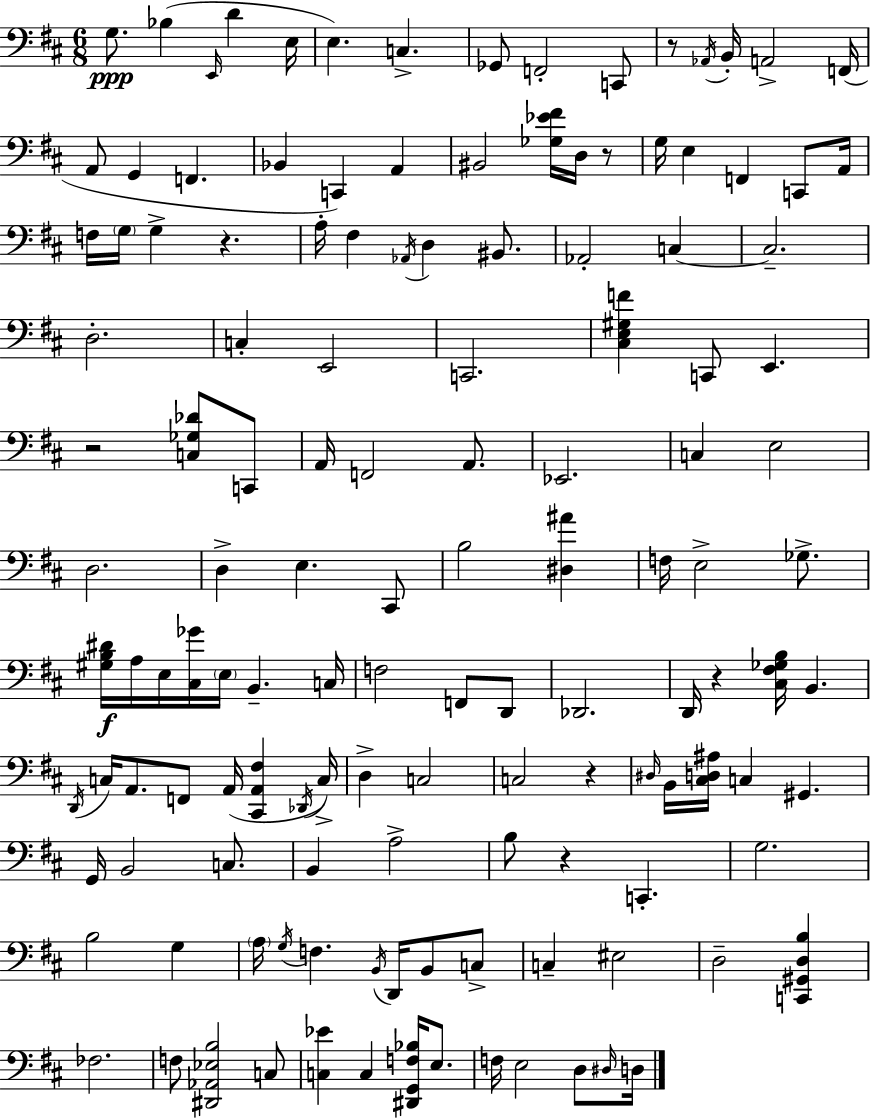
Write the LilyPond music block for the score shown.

{
  \clef bass
  \numericTimeSignature
  \time 6/8
  \key d \major
  g8.\ppp bes4( \grace { e,16 } d'4 e16 | e4.) c4.-> | ges,8 f,2-. c,8 | r8 \acciaccatura { aes,16 } b,16-. a,2-> f,16( | \break a,8 g,4 f,4. | bes,4 c,4) a,4 | bis,2 <ges ees' fis'>16 d16 r8 | g16 e4 f,4 c,8 a,16 | \break f16 \parenthesize g16 g4-> r4. | a16-. fis4 \acciaccatura { aes,16 } d4 bis,8. | aes,2-. c4~ | c2.-- | \break d2.-. | c4-. e,2 | c,2. | <cis e gis f'>4 c,8 e,4. | \break r2 <c ges des'>8 c,8 | a,16 f,2 a,8. | ees,2. | c4 e2 | \break d2. | d4-> e4. cis,8 | b2 <dis ais'>4 | f16 e2-> ges8.-> | \break <gis b dis'>16\f a16 e16 <cis ges'>16 \parenthesize e16 b,4.-- c16 | f2 f,8 d,8 | des,2. | d,16 r4 <cis fis ges b>16 b,4. | \break \acciaccatura { d,16 } c16 a,8. f,8 a,16( <cis, a, fis>4 \acciaccatura { des,16 } c16->) | d4-> c2 | c2 r4 | \grace { dis16 } b,16 <cis d ais>16 c4 gis,4. | \break g,16 b,2 c8. | b,4 a2-> | b8 r4 c,4.-. | g2. | \break b2 g4 | \parenthesize a16 \acciaccatura { g16 } f4. \acciaccatura { b,16 } d,16 b,8 c8-> | c4-- eis2 | d2-- <c, gis, d b>4 | \break fes2. | f8 <dis, aes, ees b>2 c8 | <c ees'>4 c4 <dis, g, f bes>16 e8. | f16 e2 d8 \grace { dis16 } d16 | \break \bar "|."
}